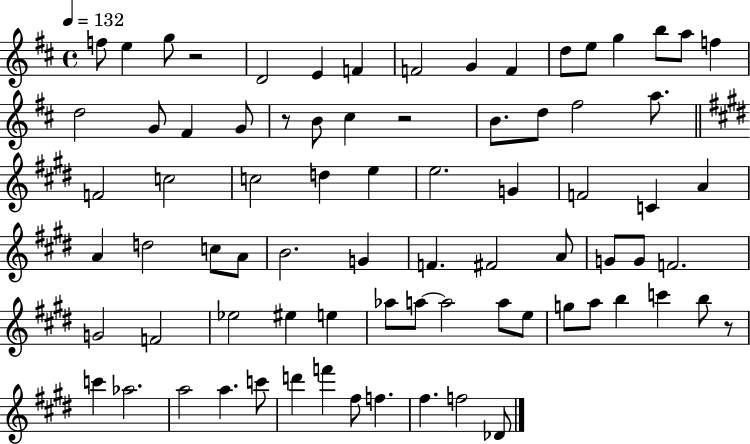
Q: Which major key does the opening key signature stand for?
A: D major